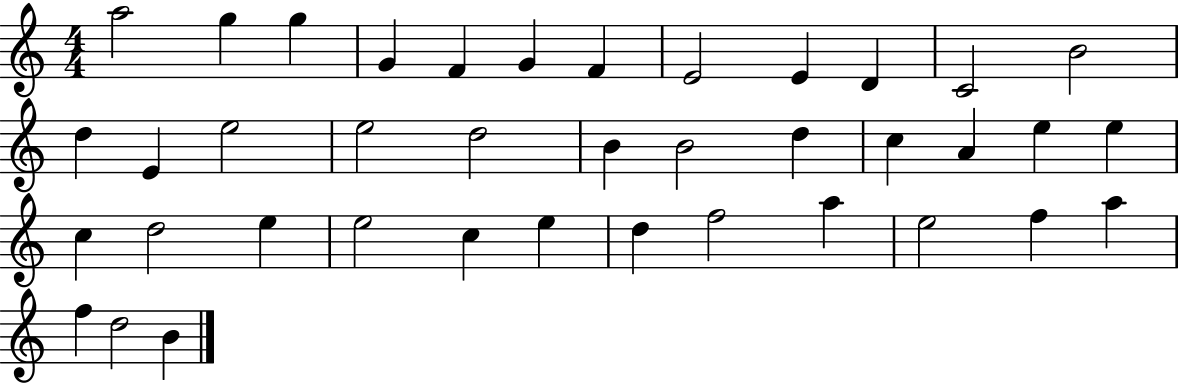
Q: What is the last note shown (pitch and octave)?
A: B4